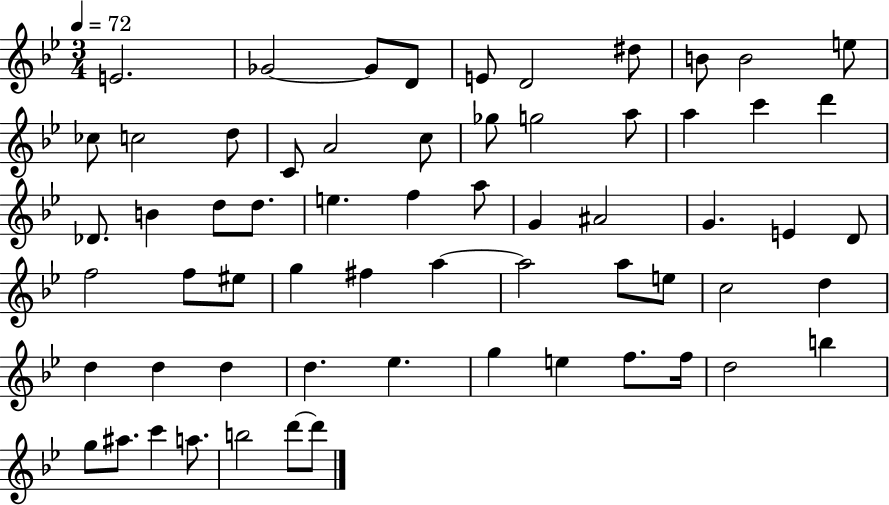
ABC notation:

X:1
T:
M:3/4
L:1/8
Q:1/4=72
K:Bb
=E6 | _G4- _G D | =E D4 ^d | =B =B4 =e |
_c =c4 d | C A4 c | _g =g4 a | a2 c'2 d'2 |
_D3/2 =B2 =d =d3/2 | =e3 f2 a | G2 ^A4 | G3 =E2 D |
f4 f ^e | g2 ^f2 a2- | a4 a =e | c4 d2 |
d2 d2 d2 | d3 e3 | g2 =e2 f3/2 f/2 | d4 =b2 |
g ^a3/2 c'2 =a3/2 | =b4 d'- d' |]